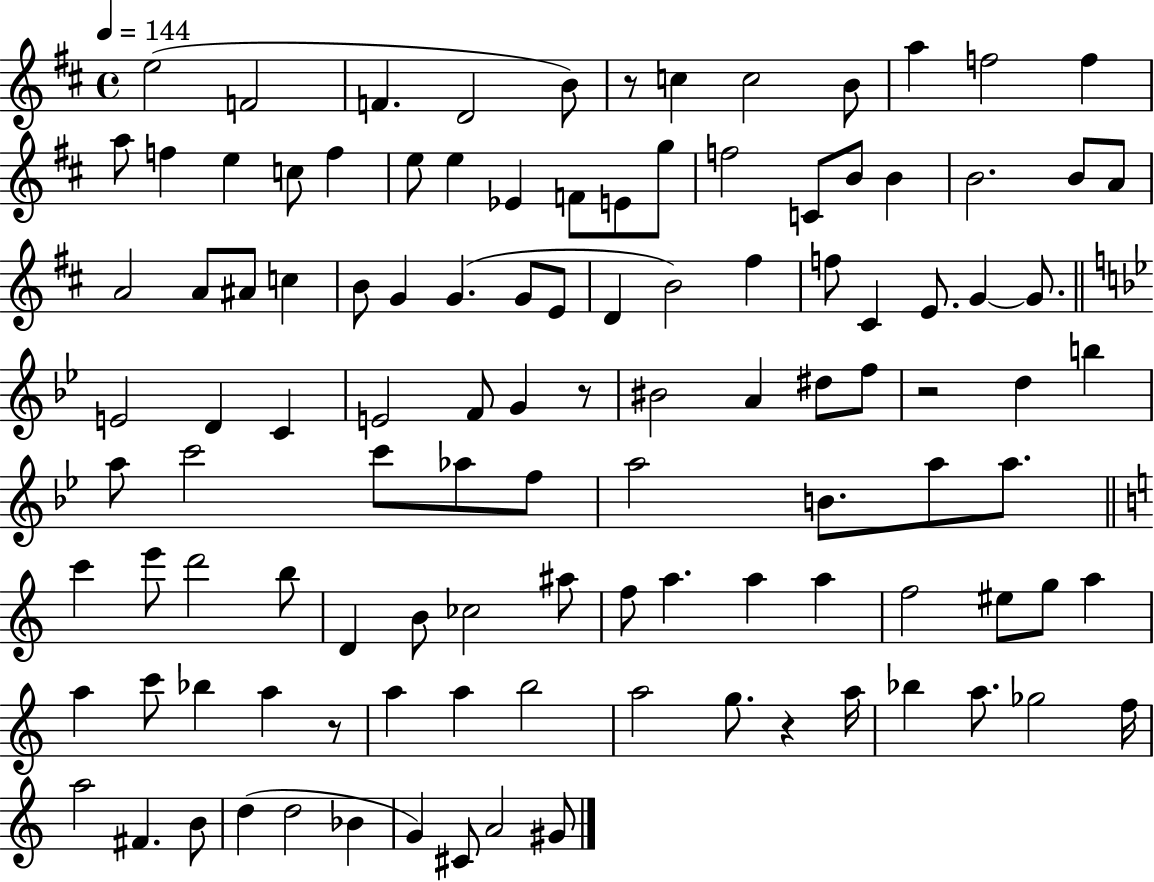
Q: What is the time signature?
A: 4/4